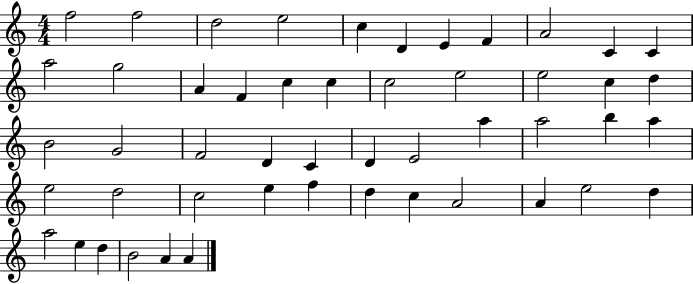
F5/h F5/h D5/h E5/h C5/q D4/q E4/q F4/q A4/h C4/q C4/q A5/h G5/h A4/q F4/q C5/q C5/q C5/h E5/h E5/h C5/q D5/q B4/h G4/h F4/h D4/q C4/q D4/q E4/h A5/q A5/h B5/q A5/q E5/h D5/h C5/h E5/q F5/q D5/q C5/q A4/h A4/q E5/h D5/q A5/h E5/q D5/q B4/h A4/q A4/q